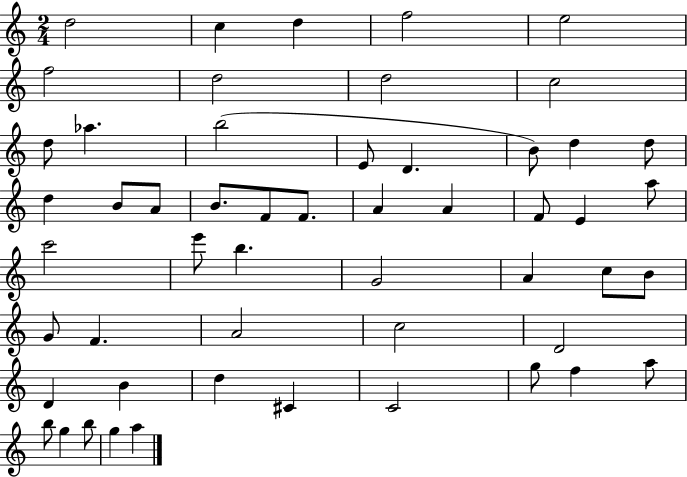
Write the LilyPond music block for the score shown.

{
  \clef treble
  \numericTimeSignature
  \time 2/4
  \key c \major
  d''2 | c''4 d''4 | f''2 | e''2 | \break f''2 | d''2 | d''2 | c''2 | \break d''8 aes''4. | b''2( | e'8 d'4. | b'8) d''4 d''8 | \break d''4 b'8 a'8 | b'8. f'8 f'8. | a'4 a'4 | f'8 e'4 a''8 | \break c'''2 | e'''8 b''4. | g'2 | a'4 c''8 b'8 | \break g'8 f'4. | a'2 | c''2 | d'2 | \break d'4 b'4 | d''4 cis'4 | c'2 | g''8 f''4 a''8 | \break b''8 g''4 b''8 | g''4 a''4 | \bar "|."
}